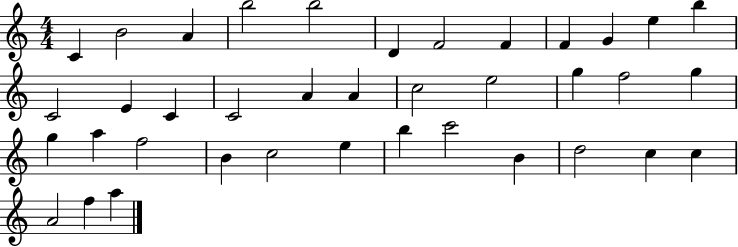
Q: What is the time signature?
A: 4/4